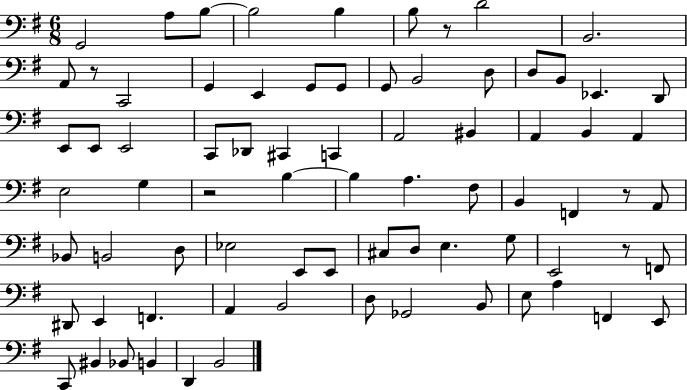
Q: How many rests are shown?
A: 5